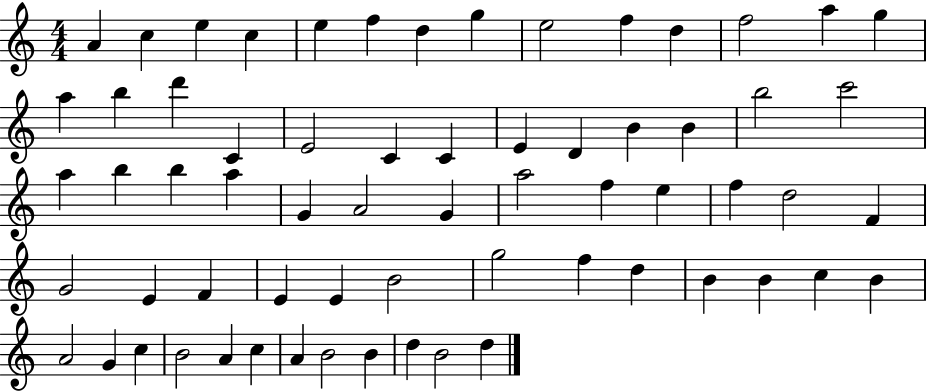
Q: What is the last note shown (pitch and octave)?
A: D5